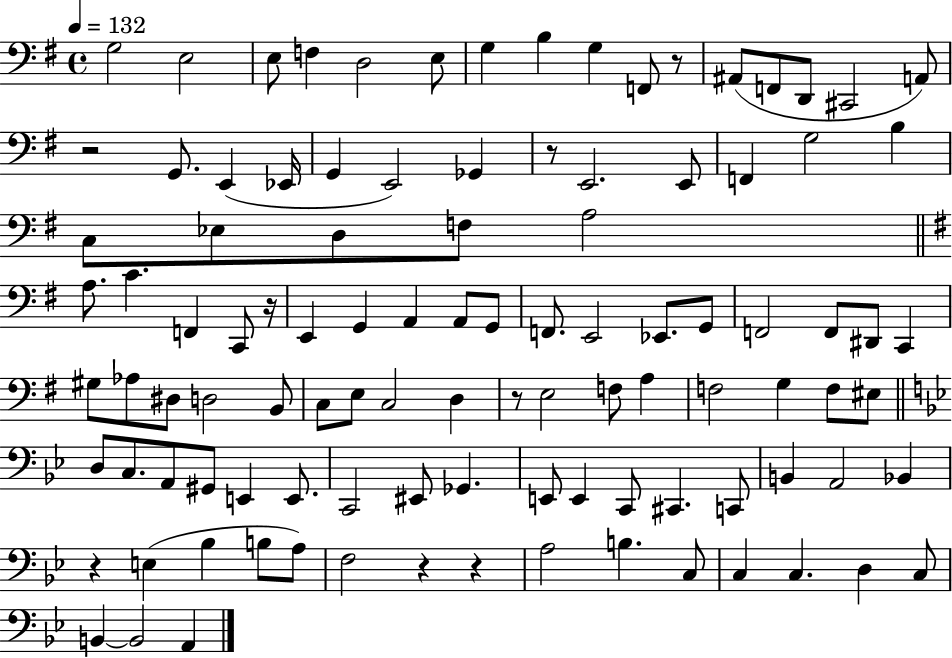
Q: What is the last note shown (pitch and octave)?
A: A2